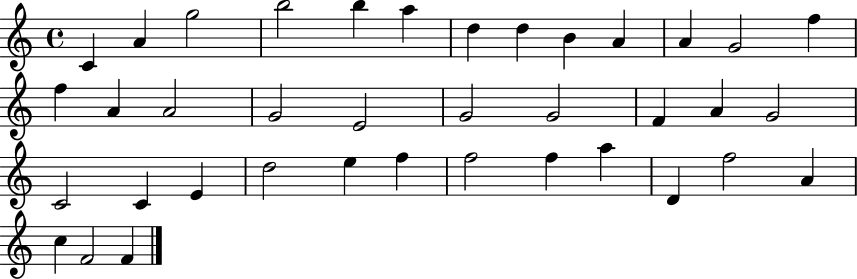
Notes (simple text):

C4/q A4/q G5/h B5/h B5/q A5/q D5/q D5/q B4/q A4/q A4/q G4/h F5/q F5/q A4/q A4/h G4/h E4/h G4/h G4/h F4/q A4/q G4/h C4/h C4/q E4/q D5/h E5/q F5/q F5/h F5/q A5/q D4/q F5/h A4/q C5/q F4/h F4/q